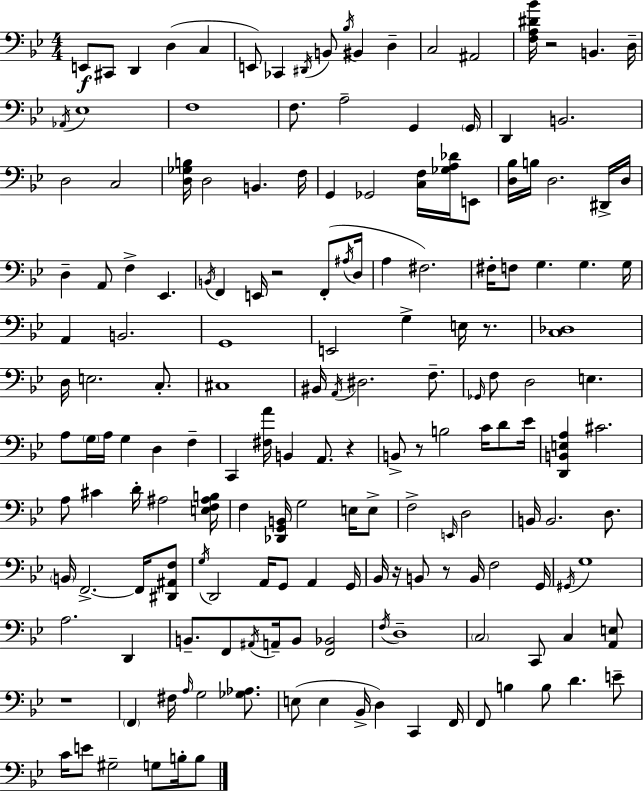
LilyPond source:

{
  \clef bass
  \numericTimeSignature
  \time 4/4
  \key g \minor
  e,8\f cis,8 d,4 d4( c4 | e,8) ces,4 \acciaccatura { dis,16 } b,8 \acciaccatura { bes16 } bis,4 d4-- | c2 ais,2 | <f a dis' bes'>16 r2 b,4. d16-- | \break \acciaccatura { aes,16 } ees1 | f1 | f8. a2-- g,4 \parenthesize g,16 | d,4 b,2. | \break d2 c2 | <d ges b>16 d2 b,4. f16 | g,4 ges,2 <c f>16 <ges a des'>16 e,8 | <d bes>16 b16 d2. dis,16-> d16 | \break d4-- a,8 f4-> ees,4. | \acciaccatura { b,16 } f,4 e,16 r2 f,8-.( \acciaccatura { ais16 } d16 | a4 fis2.) | fis16-. f8 g4. g4. g16 | \break a,4 b,2. | g,1 | e,2 g4-> e16 r8. | <c des>1 | \break d16 e2. c8.-. | cis1 | bis,16 \acciaccatura { a,16 } dis2. f8.-- | \grace { ges,16 } f8 d2 e4. | \break a8 \parenthesize g16 a16 g4 d4 f4-- | c,4 <fis a'>16 b,4 a,8. r4 | b,8-> r8 b2 c'16 d'8 ees'16 | <d, b, e a>4 cis'2. | \break a8 cis'4 d'16-. ais2 <e f ais b>16 | f4 <des, g, b,>16 g2 e16 e8-> | f2-> \grace { e,16 } d2 | b,16 b,2. d8. | \break \parenthesize b,16 f,2.->~ f,16 <dis, ais, f>8 | \acciaccatura { g16 } d,2 a,16 g,8 a,4 g,16 | bes,16 r16 b,8 r8 b,16 f2 g,16 | \acciaccatura { gis,16 } g1 | \break a2. d,4 | b,8.-- f,8 \acciaccatura { ais,16 } a,16-- b,8 <f, bes,>2 | \acciaccatura { f16 } d1-- | \parenthesize c2 c,8 c4 <a, e>8 | \break r1 | \parenthesize f,4 fis16 \grace { a16 } g2 <ges aes>8. | e8( e4 bes,16-> d4) c,4 f,16 | f,8 b4 b8 d'4. e'8-- | \break c'16 e'8 gis2-- g8 b16-. b8 | \bar "|."
}